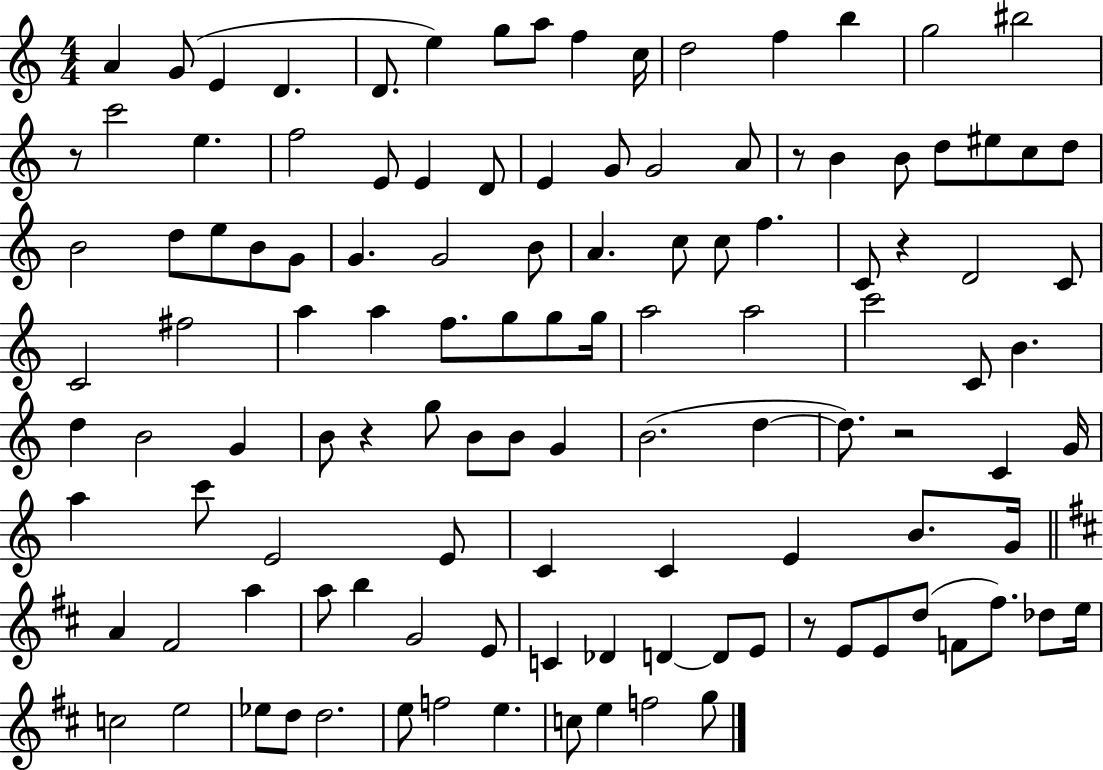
{
  \clef treble
  \numericTimeSignature
  \time 4/4
  \key c \major
  a'4 g'8( e'4 d'4. | d'8. e''4) g''8 a''8 f''4 c''16 | d''2 f''4 b''4 | g''2 bis''2 | \break r8 c'''2 e''4. | f''2 e'8 e'4 d'8 | e'4 g'8 g'2 a'8 | r8 b'4 b'8 d''8 eis''8 c''8 d''8 | \break b'2 d''8 e''8 b'8 g'8 | g'4. g'2 b'8 | a'4. c''8 c''8 f''4. | c'8 r4 d'2 c'8 | \break c'2 fis''2 | a''4 a''4 f''8. g''8 g''8 g''16 | a''2 a''2 | c'''2 c'8 b'4. | \break d''4 b'2 g'4 | b'8 r4 g''8 b'8 b'8 g'4 | b'2.( d''4~ | d''8.) r2 c'4 g'16 | \break a''4 c'''8 e'2 e'8 | c'4 c'4 e'4 b'8. g'16 | \bar "||" \break \key d \major a'4 fis'2 a''4 | a''8 b''4 g'2 e'8 | c'4 des'4 d'4~ d'8 e'8 | r8 e'8 e'8 d''8( f'8 fis''8.) des''8 e''16 | \break c''2 e''2 | ees''8 d''8 d''2. | e''8 f''2 e''4. | c''8 e''4 f''2 g''8 | \break \bar "|."
}